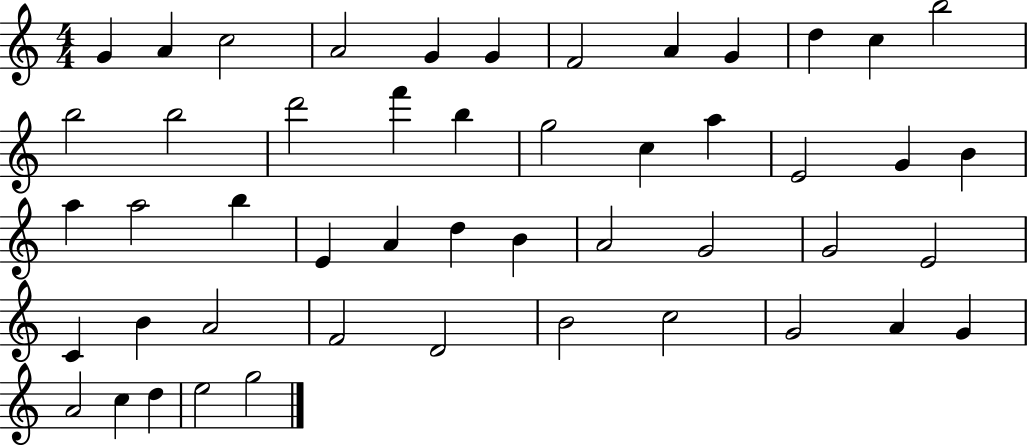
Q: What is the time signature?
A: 4/4